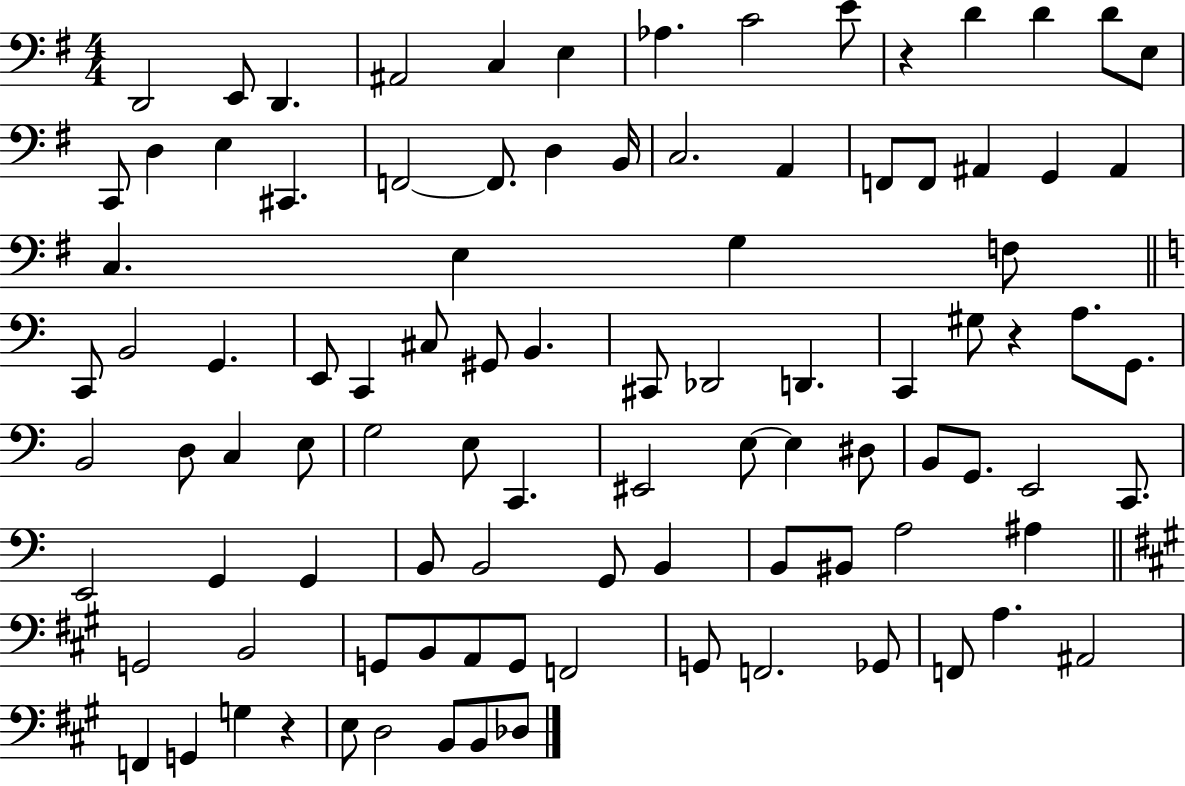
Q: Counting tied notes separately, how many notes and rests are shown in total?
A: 97